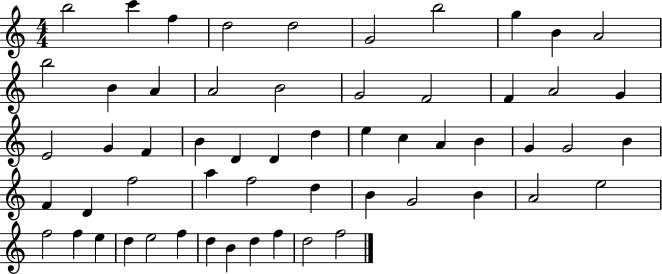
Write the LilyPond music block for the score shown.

{
  \clef treble
  \numericTimeSignature
  \time 4/4
  \key c \major
  b''2 c'''4 f''4 | d''2 d''2 | g'2 b''2 | g''4 b'4 a'2 | \break b''2 b'4 a'4 | a'2 b'2 | g'2 f'2 | f'4 a'2 g'4 | \break e'2 g'4 f'4 | b'4 d'4 d'4 d''4 | e''4 c''4 a'4 b'4 | g'4 g'2 b'4 | \break f'4 d'4 f''2 | a''4 f''2 d''4 | b'4 g'2 b'4 | a'2 e''2 | \break f''2 f''4 e''4 | d''4 e''2 f''4 | d''4 b'4 d''4 f''4 | d''2 f''2 | \break \bar "|."
}